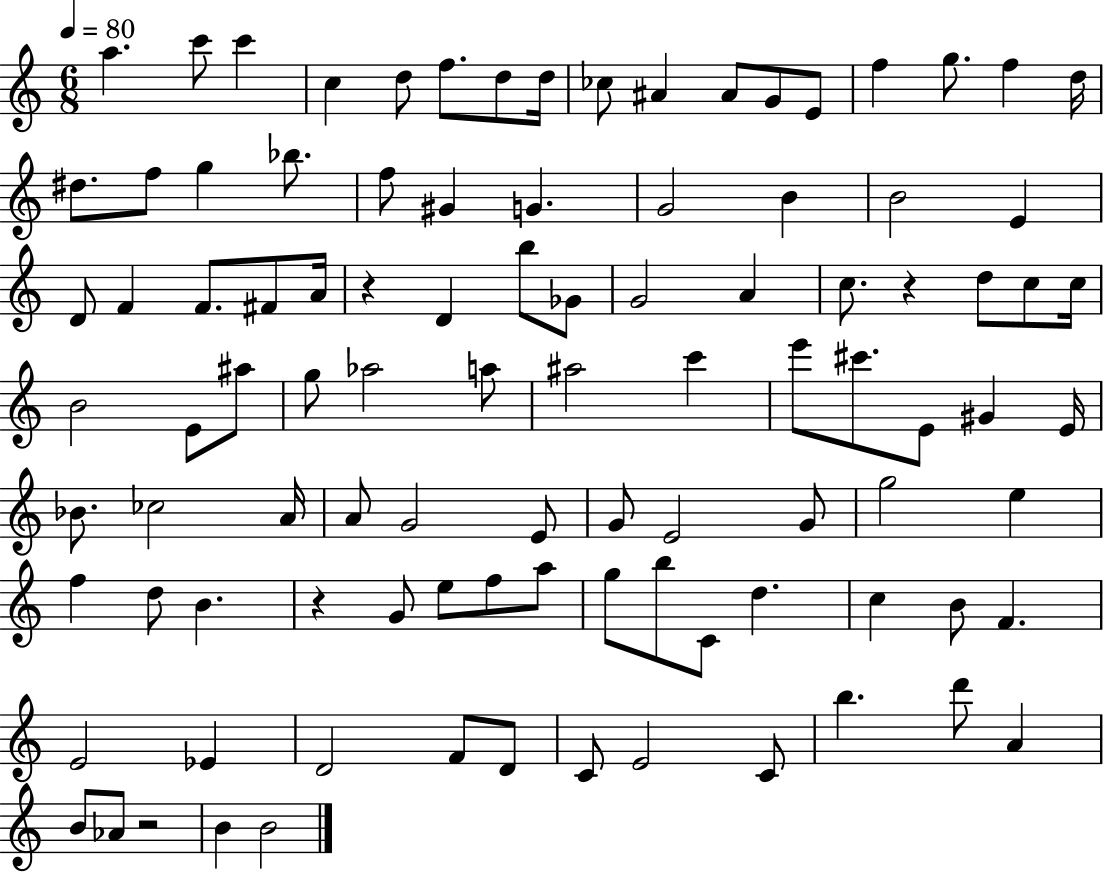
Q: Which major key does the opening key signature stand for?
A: C major